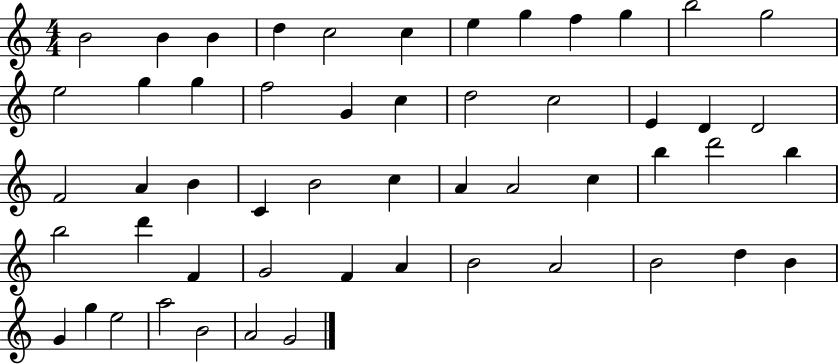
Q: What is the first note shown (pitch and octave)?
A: B4